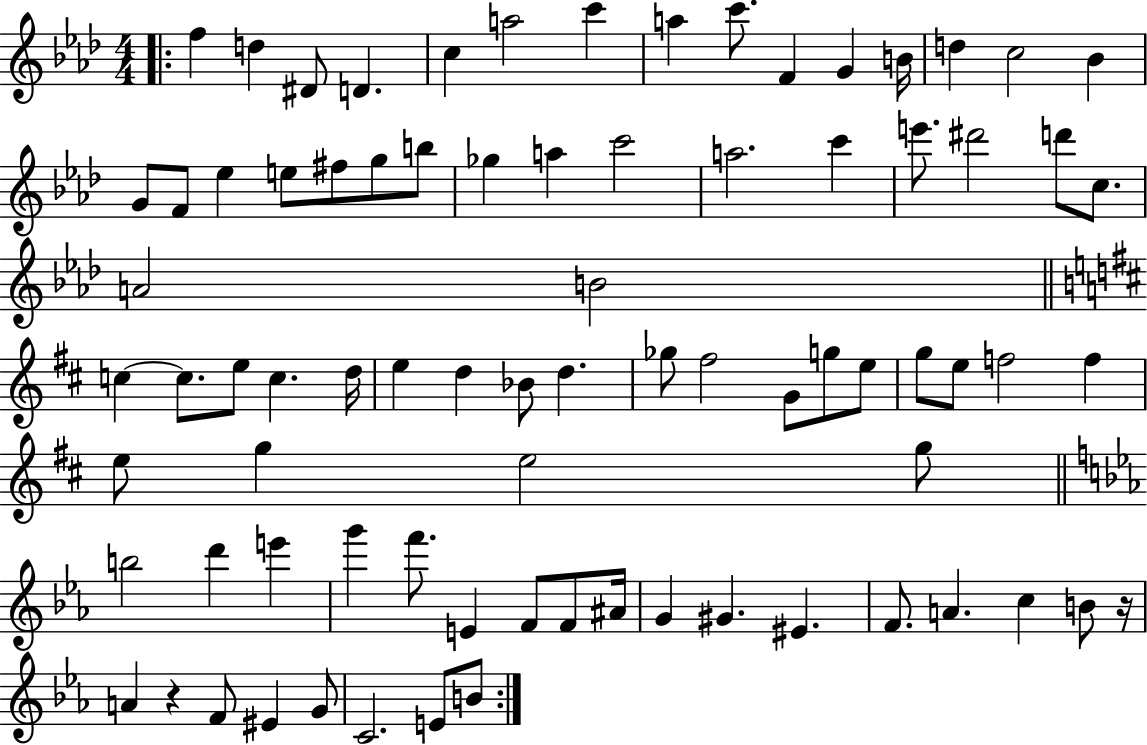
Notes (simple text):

F5/q D5/q D#4/e D4/q. C5/q A5/h C6/q A5/q C6/e. F4/q G4/q B4/s D5/q C5/h Bb4/q G4/e F4/e Eb5/q E5/e F#5/e G5/e B5/e Gb5/q A5/q C6/h A5/h. C6/q E6/e. D#6/h D6/e C5/e. A4/h B4/h C5/q C5/e. E5/e C5/q. D5/s E5/q D5/q Bb4/e D5/q. Gb5/e F#5/h G4/e G5/e E5/e G5/e E5/e F5/h F5/q E5/e G5/q E5/h G5/e B5/h D6/q E6/q G6/q F6/e. E4/q F4/e F4/e A#4/s G4/q G#4/q. E#4/q. F4/e. A4/q. C5/q B4/e R/s A4/q R/q F4/e E#4/q G4/e C4/h. E4/e B4/e